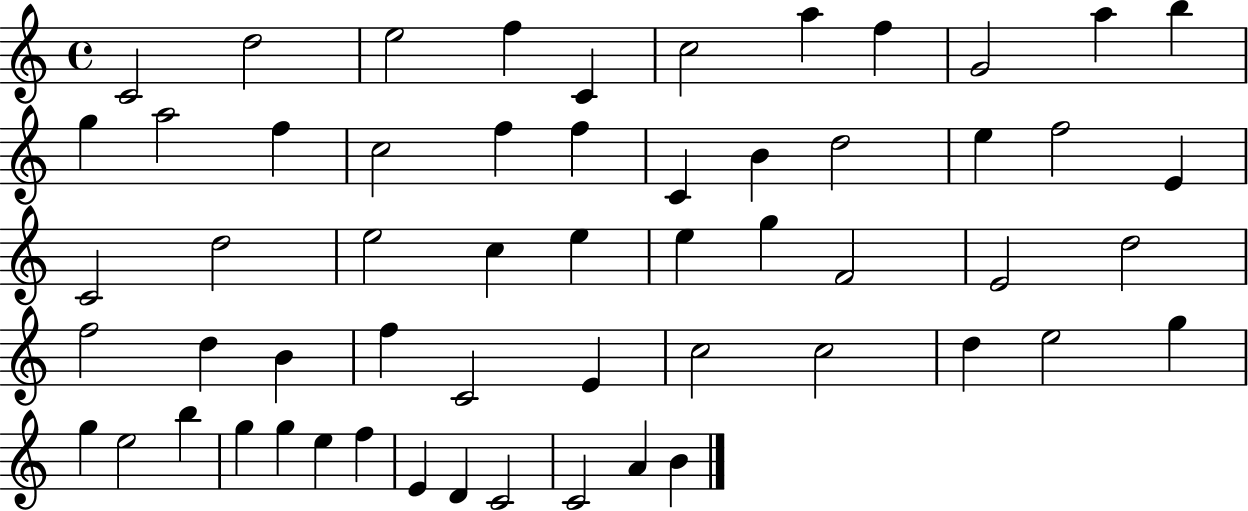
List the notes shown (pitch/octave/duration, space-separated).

C4/h D5/h E5/h F5/q C4/q C5/h A5/q F5/q G4/h A5/q B5/q G5/q A5/h F5/q C5/h F5/q F5/q C4/q B4/q D5/h E5/q F5/h E4/q C4/h D5/h E5/h C5/q E5/q E5/q G5/q F4/h E4/h D5/h F5/h D5/q B4/q F5/q C4/h E4/q C5/h C5/h D5/q E5/h G5/q G5/q E5/h B5/q G5/q G5/q E5/q F5/q E4/q D4/q C4/h C4/h A4/q B4/q